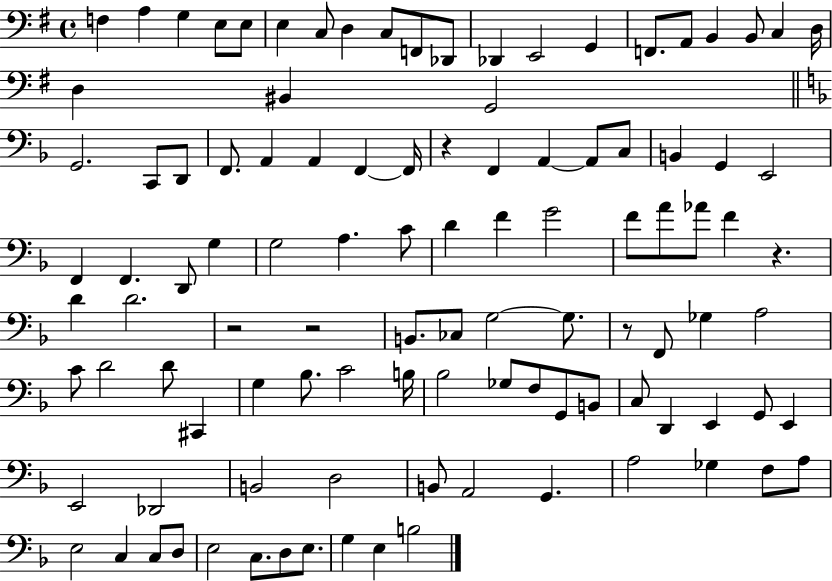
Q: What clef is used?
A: bass